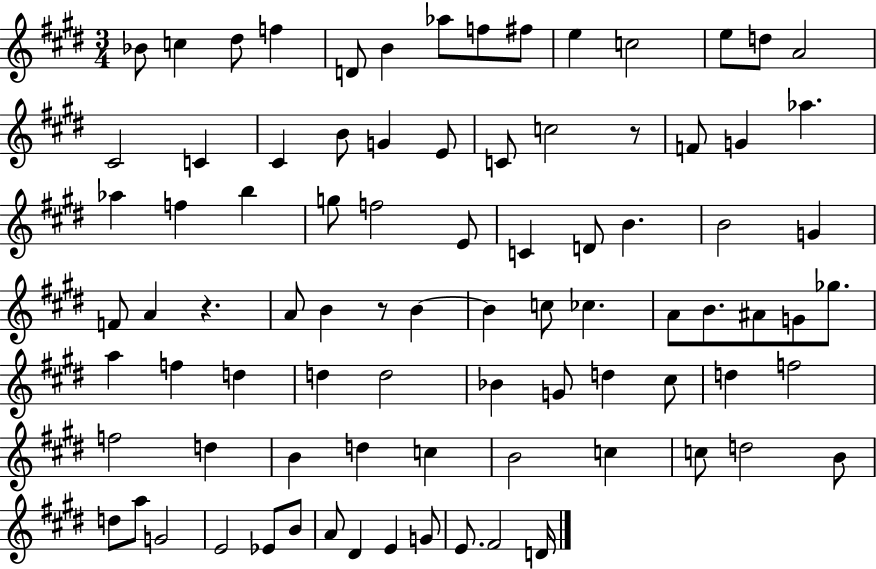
X:1
T:
M:3/4
L:1/8
K:E
_B =c2 d =f2 | =D B2 _a =f ^f | e2 =c4 | e =d A4 |
C4 =C2 | C2 B =G2 E | =C =c4 z | =F =G2 _a3 |
_a2 =f2 b2 | =g =f4 E | =C2 =D B3 | B4 =G2 |
=F A2 z3 | A B2 z B2- | B2 =c _c3 | A B3/2 ^A =G _g3/2 |
a2 =f2 =d2 | =d2 =d4 | _B2 =G =d2 c | =d2 =f4 |
=f4 =d2 | B2 =d2 =c2 | B4 =c2 | =c =d4 B |
=d a =G4 | E4 _E B | A D2 E2 =G | E3/2 F4 =D/2 |]